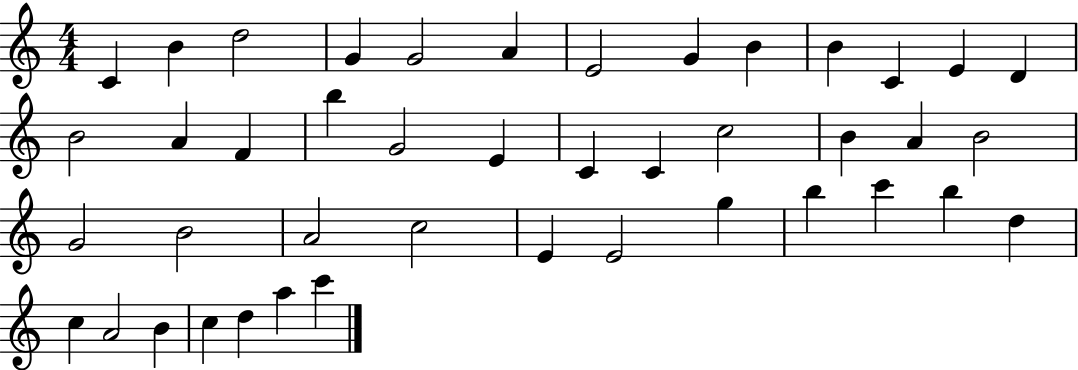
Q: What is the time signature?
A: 4/4